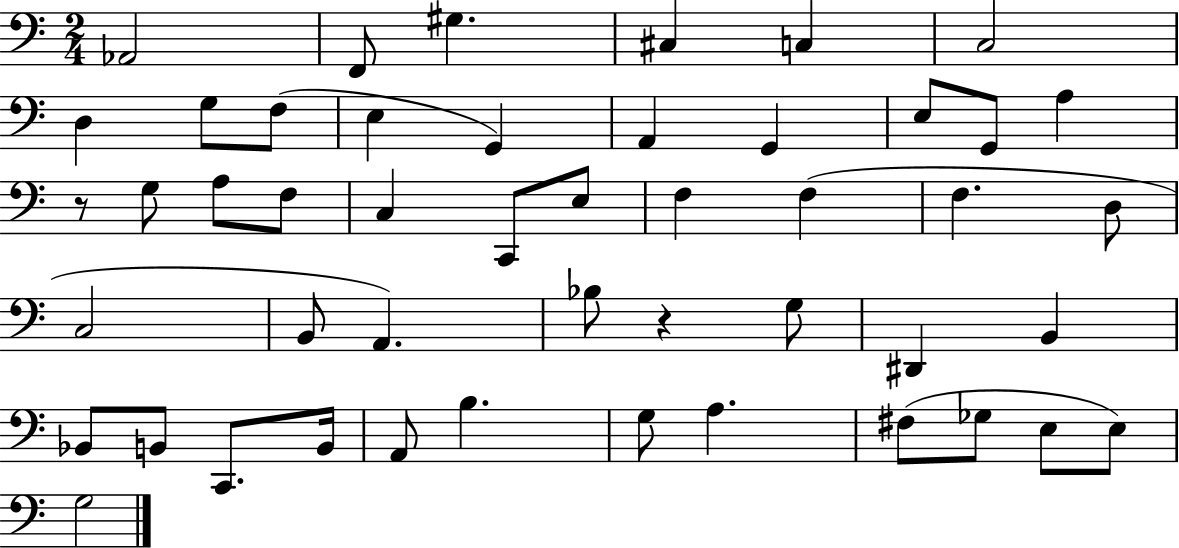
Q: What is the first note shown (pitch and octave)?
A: Ab2